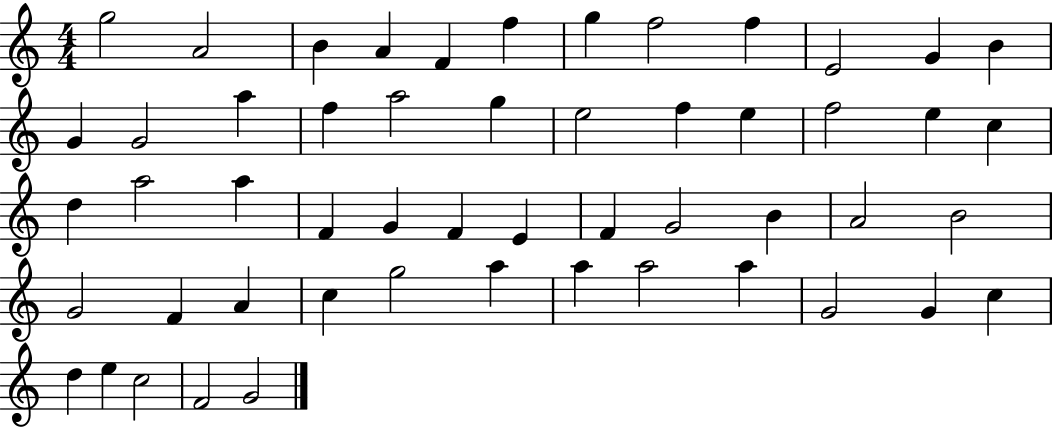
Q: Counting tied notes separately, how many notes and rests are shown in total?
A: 53